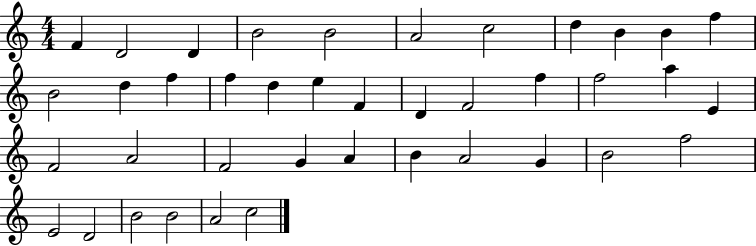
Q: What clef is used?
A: treble